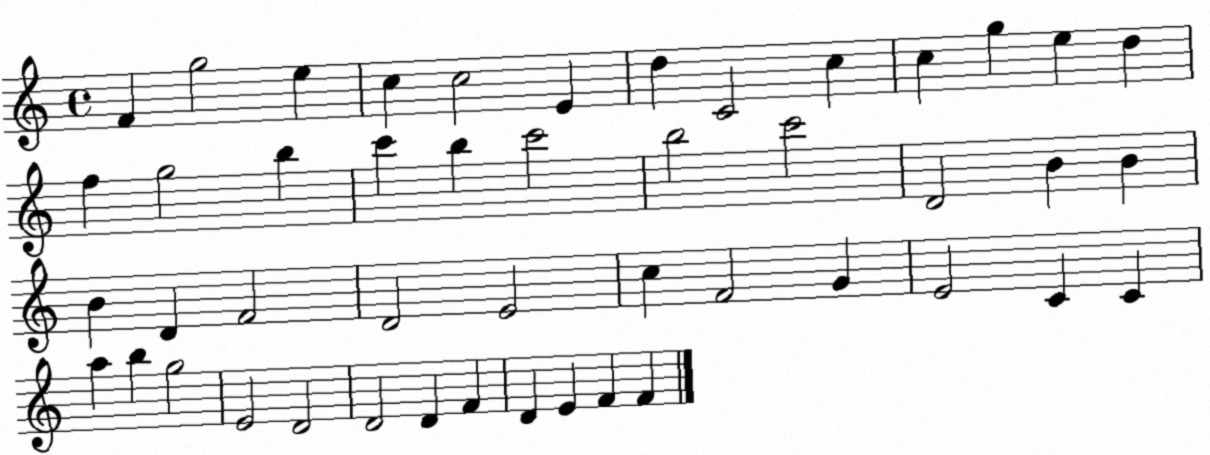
X:1
T:
M:C
L:1/8
K:C
F2 g4 e2 | c2 c4 E2 | d2 C4 c2 | c2 g2 e2 d2 |
f2 g4 b2 | c'2 b2 c'4 | b4 c'4 | D4 B2 B2 |
B2 D2 F4 | D4 E4 | c2 F4 G2 | E4 C2 C2 |
a2 b2 g4 | E4 D4 | D4 D2 F2 | D2 E2 F2 F2 |]